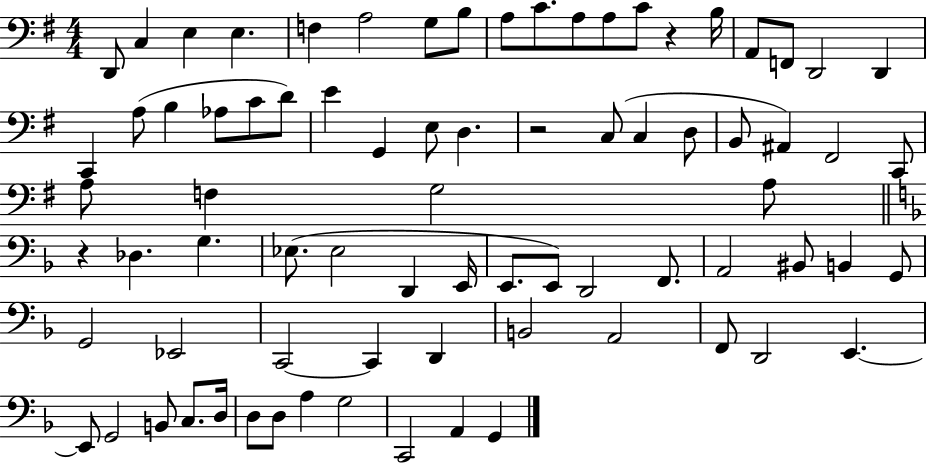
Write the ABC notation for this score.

X:1
T:
M:4/4
L:1/8
K:G clef=bass
D,, C,2 E,2 E,3 | =F,2 A,4 G, B, | A, C3/2 A, A, C z2 B,/2 | A,, =F,, D,,4 D,,2 |
C,,2 (A, B,2 _A, C D) | E2 G,,2 E, D,3 | z4 (C, C,2 D, | B,, ^A,,2) F,,4 C,, |
A, =F,2 G,4 A, ||
K:F clef=bass
z2 _D,3 G,3 | (_E,3/2 _E,4 D,,2 =E,,/2 | E,,3/2 E,,) D,,4 F,,3/2 | A,,4 ^B,, =B,,2 G,, |
G,,4 _E,,4 | C,,4- C,,2 D,,2 | =B,,4 A,,4 | F,, D,,4 E,,3- |
E,, G,,4 =B,, C,3/2 D,/2 | D, D, A,2 G,4 | C,,4 A,,2 G,,2 |]